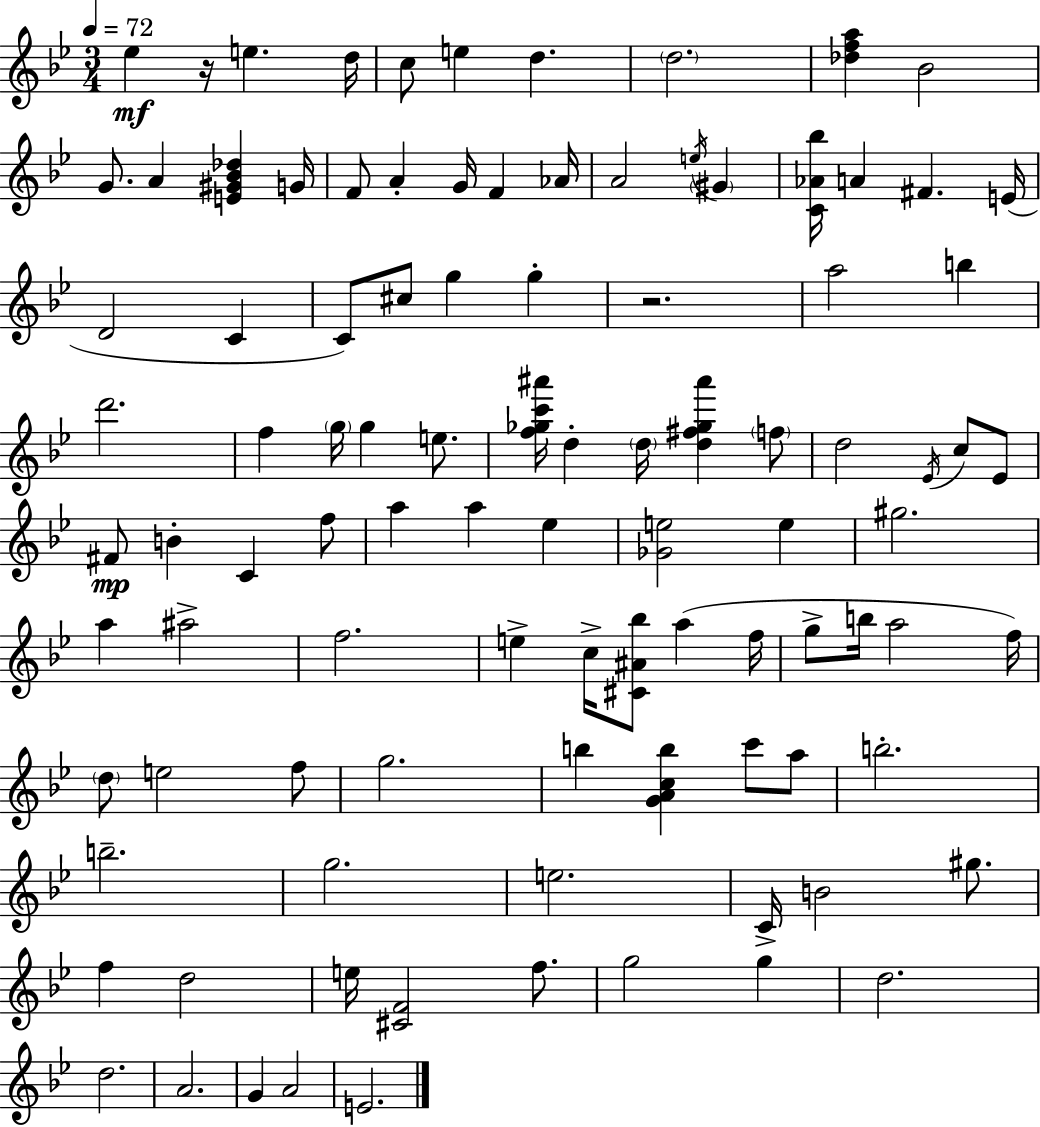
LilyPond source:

{
  \clef treble
  \numericTimeSignature
  \time 3/4
  \key bes \major
  \tempo 4 = 72
  ees''4\mf r16 e''4. d''16 | c''8 e''4 d''4. | \parenthesize d''2. | <des'' f'' a''>4 bes'2 | \break g'8. a'4 <e' gis' bes' des''>4 g'16 | f'8 a'4-. g'16 f'4 aes'16 | a'2 \acciaccatura { e''16 } \parenthesize gis'4 | <c' aes' bes''>16 a'4 fis'4. e'16( | \break d'2 c'4 | c'8) cis''8 g''4 g''4-. | r2. | a''2 b''4 | \break d'''2. | f''4 \parenthesize g''16 g''4 e''8. | <f'' ges'' c''' ais'''>16 d''4-. \parenthesize d''16 <d'' fis'' ges'' ais'''>4 \parenthesize f''8 | d''2 \acciaccatura { ees'16 } c''8 ees'8 | \break fis'8\mp b'4-. c'4 f''8 | a''4 a''4 ees''4 | <ges' e''>2 e''4 | gis''2. | \break a''4 ais''2-> | f''2. | e''4-> c''16-> <cis' ais' bes''>8 a''4( f''16 | g''8-> b''16 a''2 f''16) | \break \parenthesize d''8 e''2 f''8 | g''2. | b''4 <g' a' c'' b''>4 c'''8 a''8 | b''2.-. | \break b''2.-- | g''2. | e''2. | c'16-> b'2 gis''8. | \break f''4 d''2 | e''16 <cis' f'>2 f''8. | g''2 g''4 | d''2. | \break d''2. | a'2. | g'4 a'2 | e'2. | \break \bar "|."
}